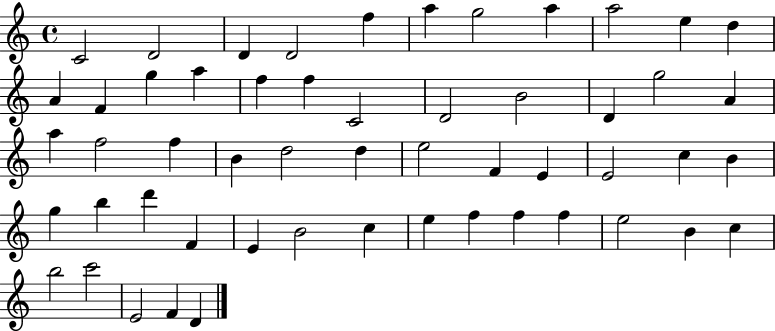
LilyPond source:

{
  \clef treble
  \time 4/4
  \defaultTimeSignature
  \key c \major
  c'2 d'2 | d'4 d'2 f''4 | a''4 g''2 a''4 | a''2 e''4 d''4 | \break a'4 f'4 g''4 a''4 | f''4 f''4 c'2 | d'2 b'2 | d'4 g''2 a'4 | \break a''4 f''2 f''4 | b'4 d''2 d''4 | e''2 f'4 e'4 | e'2 c''4 b'4 | \break g''4 b''4 d'''4 f'4 | e'4 b'2 c''4 | e''4 f''4 f''4 f''4 | e''2 b'4 c''4 | \break b''2 c'''2 | e'2 f'4 d'4 | \bar "|."
}